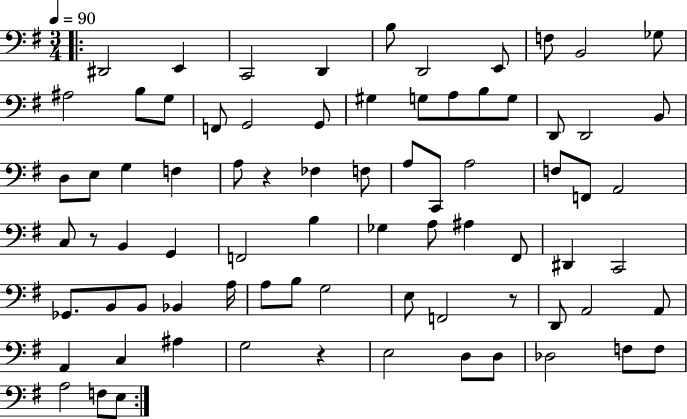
D#2/h E2/q C2/h D2/q B3/e D2/h E2/e F3/e B2/h Gb3/e A#3/h B3/e G3/e F2/e G2/h G2/e G#3/q G3/e A3/e B3/e G3/e D2/e D2/h B2/e D3/e E3/e G3/q F3/q A3/e R/q Fb3/q F3/e A3/e C2/e A3/h F3/e F2/e A2/h C3/e R/e B2/q G2/q F2/h B3/q Gb3/q A3/e A#3/q F#2/e D#2/q C2/h Gb2/e. B2/e B2/e Bb2/q A3/s A3/e B3/e G3/h E3/e F2/h R/e D2/e A2/h A2/e A2/q C3/q A#3/q G3/h R/q E3/h D3/e D3/e Db3/h F3/e F3/e A3/h F3/e E3/e